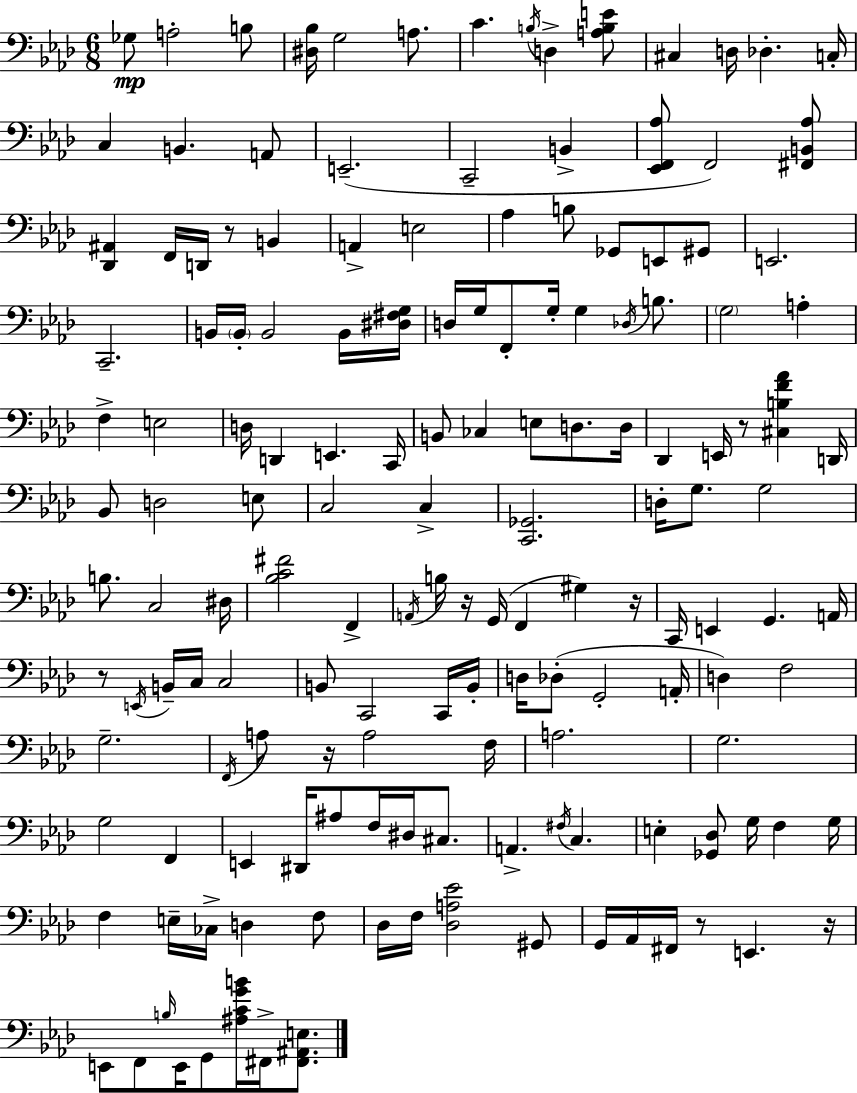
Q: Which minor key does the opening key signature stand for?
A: F minor